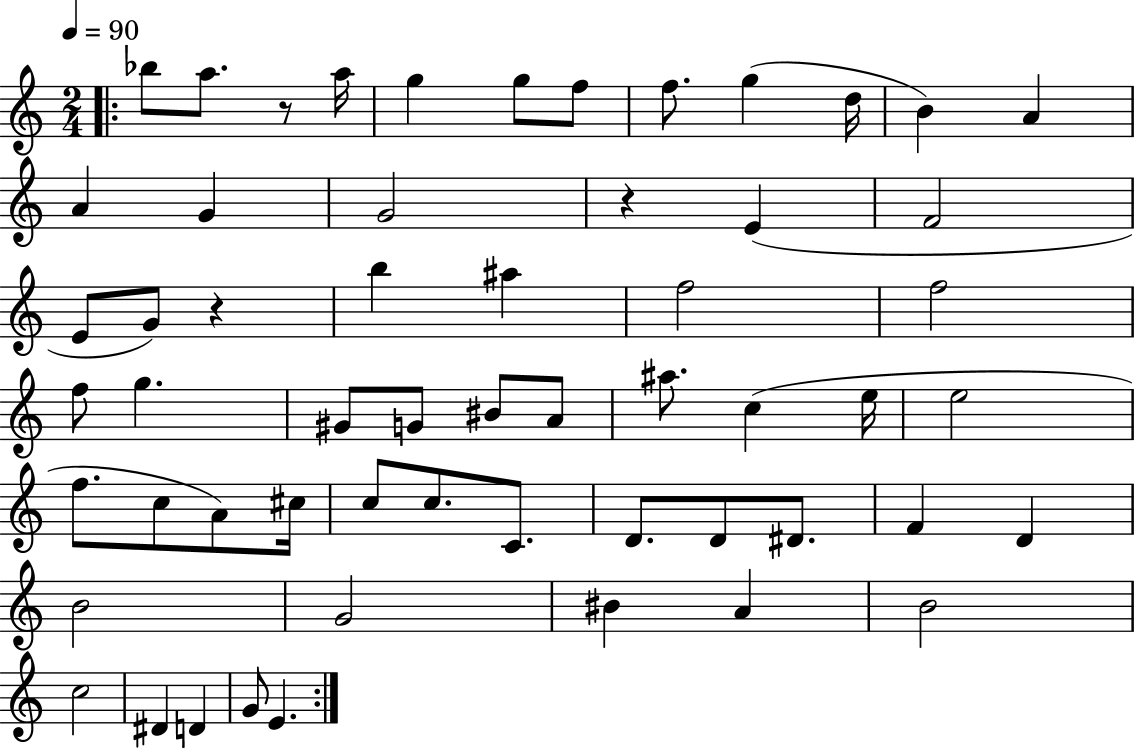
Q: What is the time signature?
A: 2/4